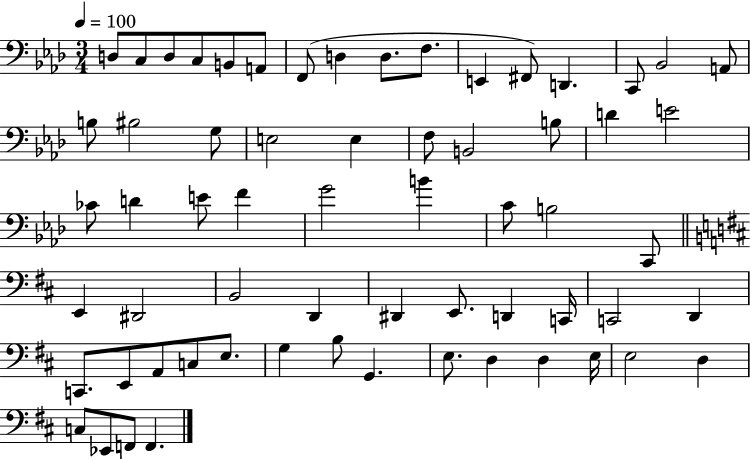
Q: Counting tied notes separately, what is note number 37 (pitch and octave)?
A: D#2